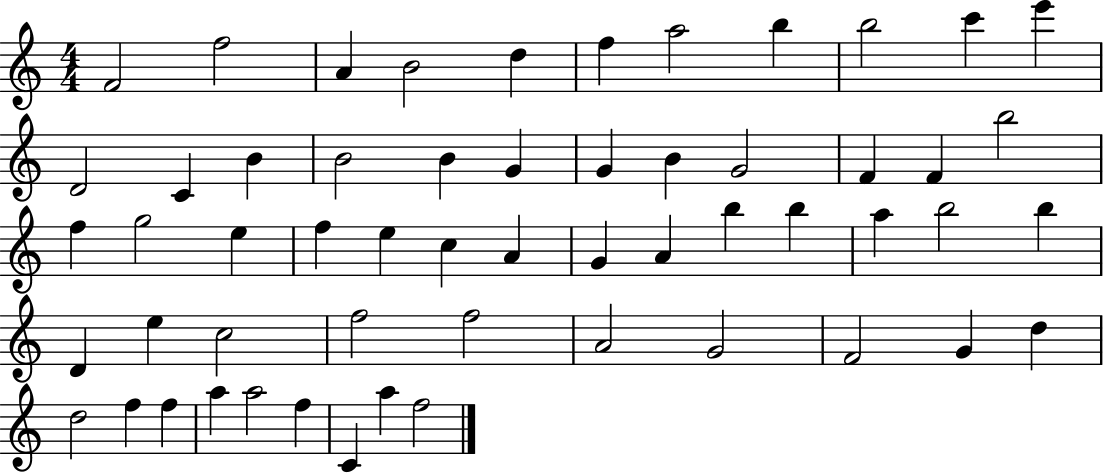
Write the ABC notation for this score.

X:1
T:
M:4/4
L:1/8
K:C
F4 f4 | A2 B4 d2 | f2 a4 b2 | b4 c'2 e'2 |
D4 C2 B2 | B4 B2 G2 | G2 B2 G4 | F2 F2 b4 |
f2 g4 e2 | f2 e2 c2 A2 | G2 A2 b2 b2 | a2 b4 b2 |
D2 e2 c4 | f4 f4 | A4 G4 | F4 G2 d2 |
d4 f2 f2 | a2 a4 f2 | C2 a2 f4 |]